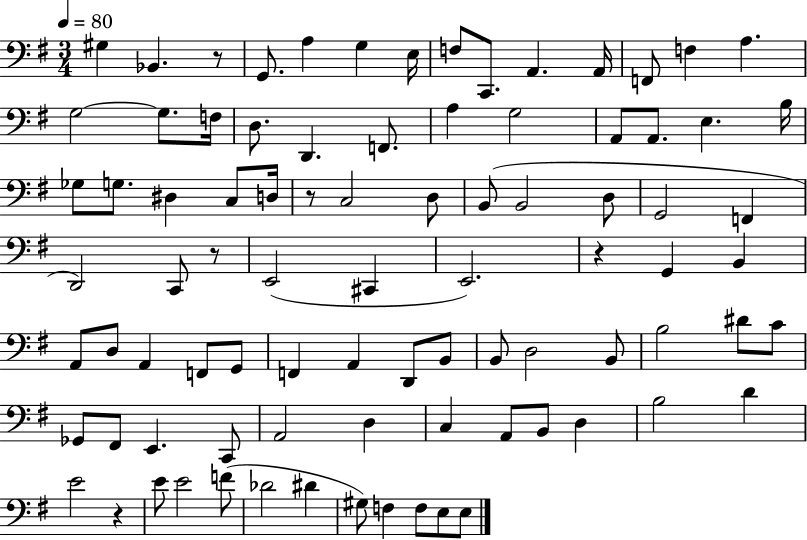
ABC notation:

X:1
T:
M:3/4
L:1/8
Q:1/4=80
K:G clef=bass
^G,2 _B,,3 z | G,,3/2 A,2 G,2 E,/2 | =F, C,,3/2 A,,3 A,,/2 | =F,, =F,2 A,3 |
G,4- G,3/2 =F,/2 | D,3/2 D,,3 =F,,3/2 | A,2 G,4 | A,, A,,3/2 E,3 B,/2 |
_G, =G,3/2 ^D,2 C, =D,/2 | z C,4 D, | (B,, B,,4 D, | G,,4 =F,,2 |
D,,4) C,, z | (E,,4 ^C,,2 | E,,6) | z2 G,,2 B,,2 |
A,, D, A,,2 =F,, G,, | =F,,2 A,,2 D,, B,, | B,, D,4 B,, | B,4 ^D C |
_G,, F,, E,,3 C,, | A,,4 D,2 | C,2 A,, B,, D,2 | B,4 D2 |
E4 z2 | E E4 (=F | _D4 ^D2 | ^G,) =F,2 =F, E, E, |]